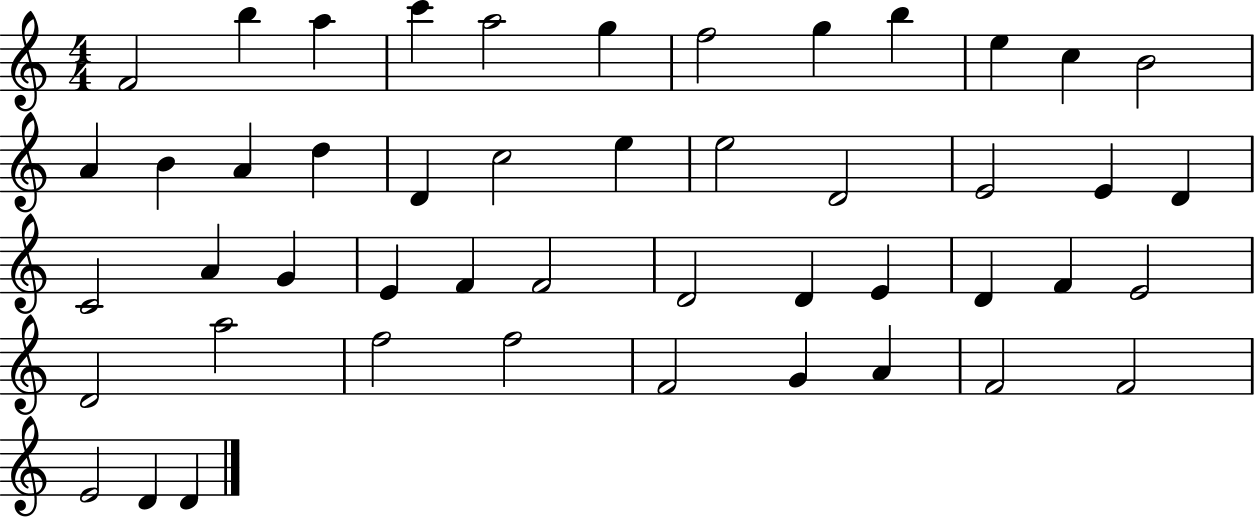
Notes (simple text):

F4/h B5/q A5/q C6/q A5/h G5/q F5/h G5/q B5/q E5/q C5/q B4/h A4/q B4/q A4/q D5/q D4/q C5/h E5/q E5/h D4/h E4/h E4/q D4/q C4/h A4/q G4/q E4/q F4/q F4/h D4/h D4/q E4/q D4/q F4/q E4/h D4/h A5/h F5/h F5/h F4/h G4/q A4/q F4/h F4/h E4/h D4/q D4/q